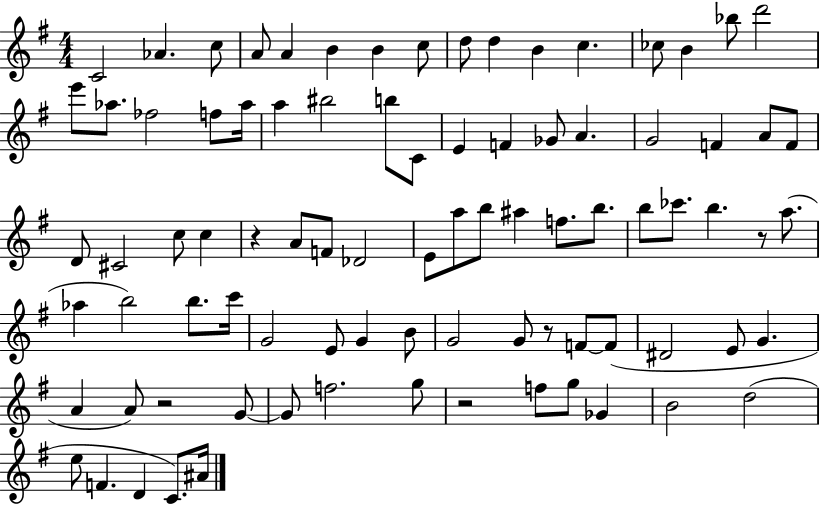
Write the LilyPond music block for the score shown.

{
  \clef treble
  \numericTimeSignature
  \time 4/4
  \key g \major
  c'2 aes'4. c''8 | a'8 a'4 b'4 b'4 c''8 | d''8 d''4 b'4 c''4. | ces''8 b'4 bes''8 d'''2 | \break e'''8 aes''8. fes''2 f''8 aes''16 | a''4 bis''2 b''8 c'8 | e'4 f'4 ges'8 a'4. | g'2 f'4 a'8 f'8 | \break d'8 cis'2 c''8 c''4 | r4 a'8 f'8 des'2 | e'8 a''8 b''8 ais''4 f''8. b''8. | b''8 ces'''8. b''4. r8 a''8.( | \break aes''4 b''2) b''8. c'''16 | g'2 e'8 g'4 b'8 | g'2 g'8 r8 f'8~ f'8( | dis'2 e'8 g'4. | \break a'4 a'8) r2 g'8~ | g'8 f''2. g''8 | r2 f''8 g''8 ges'4 | b'2 d''2( | \break e''8 f'4. d'4 c'8.) ais'16 | \bar "|."
}